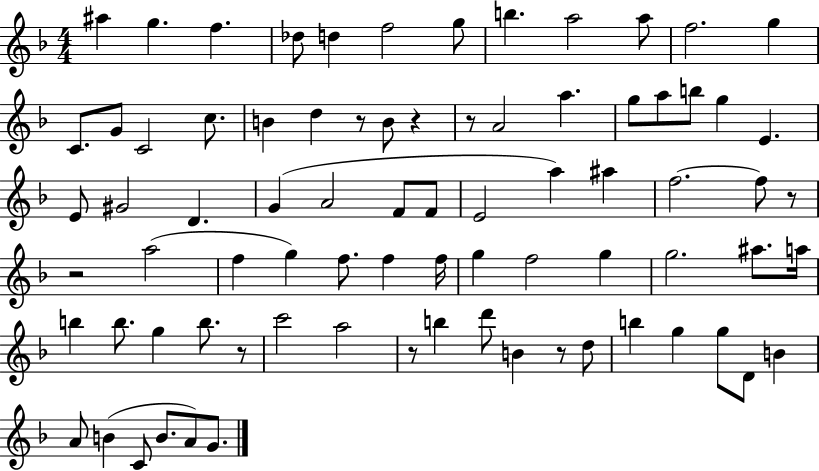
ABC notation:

X:1
T:
M:4/4
L:1/8
K:F
^a2 g3 f3 | _d =d2 f4 g | =b3 a4 a | f6 g2 |
C3/2 G C4 c3/2 | =B2 d2 z =B z2 | z A4 a3 | g a =b g2 E3 |
E ^G4 D3 | (G2 A4 F F | E4 a2) ^a2 | f6- f z |
z4 (a4 | f2 g2) f3/2 f2 f/2 | g2 f4 g2 | g6 ^a3/2 =a/2 |
=b2 =b3/2 g2 =b3/2 z | c'4 a4 | z =b2 d' =B2 z d | =b2 g2 g D =B2 |
A (=B2 C =B3/2 A) G3/2 |]